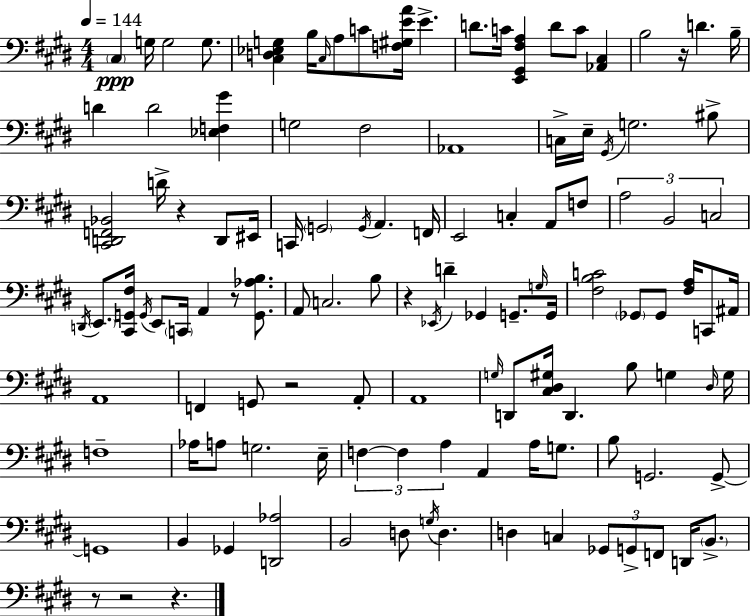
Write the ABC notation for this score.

X:1
T:
M:4/4
L:1/8
Q:1/4=144
K:E clef=bass
!ppp!C,2 =G,/2 =G,4 =G,3/2 | [C,=D,_E,=G,]2 B,/2 {C,/2} A, =C [=F,^G,=EA]/2 !accent!=E3 | =D3/2 =C/2 [E,,G,,F,A,]2 =D =C [_A,,^C,]2 | B,4 z/2 =D3 !tenuto!B,/2 |
=D2 =D4 [_E,=F,G]2 | =G,4 F,4 | _A,,8 | !accent!=C,/2 !tenuto!E,/2 {/G,,/2} =G,6 !accent!^B, |
[C,,=D,,=F,,_B,,]4 !accent!=D/2 z2 =D,, ^E,,/2 | =C,,/2 =G,,4 {/=G,,/2} A,,3 =F,,/2 | E,,4 .=C,2 A,, =F, | (3A,4 B,,4 =C,4 |
{/=D,,/2} E,,3/2 [C,,=G,,F,]/2 {/=G,,/2} E,, =C,,/2 A,,2 z [=G,,_A,B,]3/2 | A,, =C,6 B, | z2 {/_E,,/2} !tenuto!=D2 _G,,2 !tenuto!=G,,3/2 {=G,/2} =G,,/2 | [F,B,=C]4 _G,, _G,, [F,A,]/2 =C,, ^A,,/2 |
A,,8 | =F,,2 =G,, z4 .A,, | A,,8 | {=G,/2} =D,, [C,^D,^G,]/2 =D,,3 B, =G,2 {^D,/2} =G,/2 |
!tenuto!=F,8 | _A,/2 =A, =G,6 !tenuto!E,/2 | (3=F,2- =F,2 A,2 A,,2 A,/2 =G,3/2 | B, =G,,6 !accent!=G,,- |
=G,,8 | B,,2 _G,,2 [=D,,_A,]4 | B,,4 =D, {/=G,/2} =D,3 | =D,2 =C,2 (3_G,, !accent!=G,, =F,, =D,,/2 !accent!B,,3/2 |
z z4 z3 |]